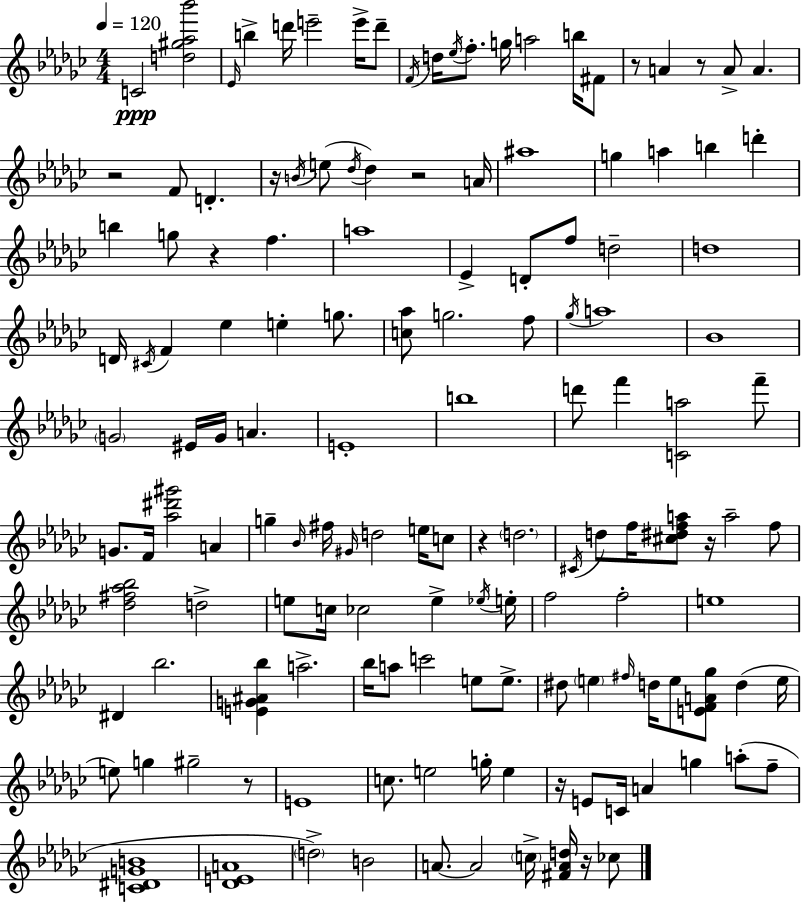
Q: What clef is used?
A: treble